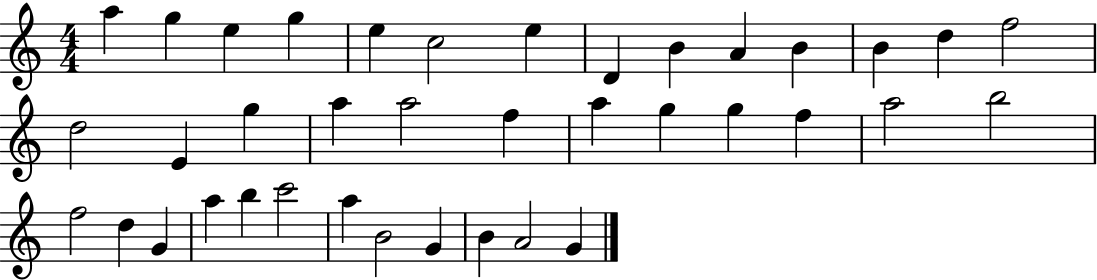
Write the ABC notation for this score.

X:1
T:
M:4/4
L:1/8
K:C
a2 g2 e2 g2 | e2 c4 e2 | D2 B2 A2 B2 | B2 d2 f4 |
d4 E2 g2 | a2 a4 f2 | a2 g2 g2 f2 | a4 b4 |
f4 d2 G2 | a2 b2 c'4 | a2 B4 G2 | B2 A4 G2 |]